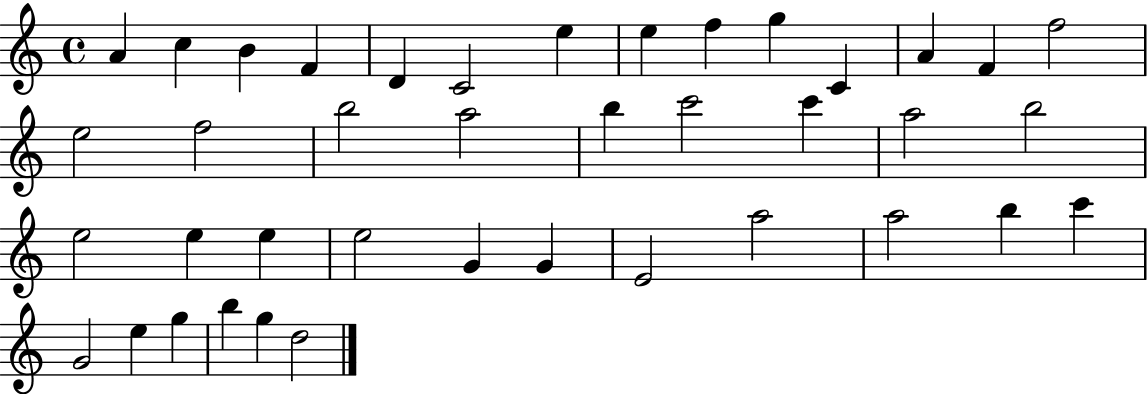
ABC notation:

X:1
T:
M:C
L:1/8
K:C
A2 c2 B2 F2 | D2 C4 e2 | e2 f2 g2 C2 | A2 F2 f4 |
e4 f4 | b4 a4 | b2 c'4 c'2 | a4 b4 |
e4 e2 e2 | e4 G2 G2 | E4 a4 | a4 b2 c'2 |
G4 e2 g2 | b2 g2 d4 |]